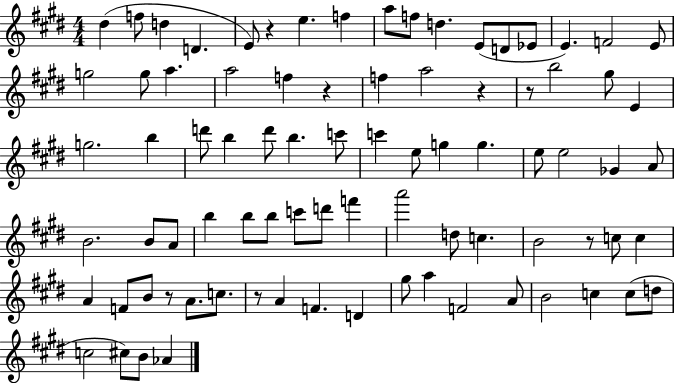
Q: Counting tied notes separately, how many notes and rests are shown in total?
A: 83